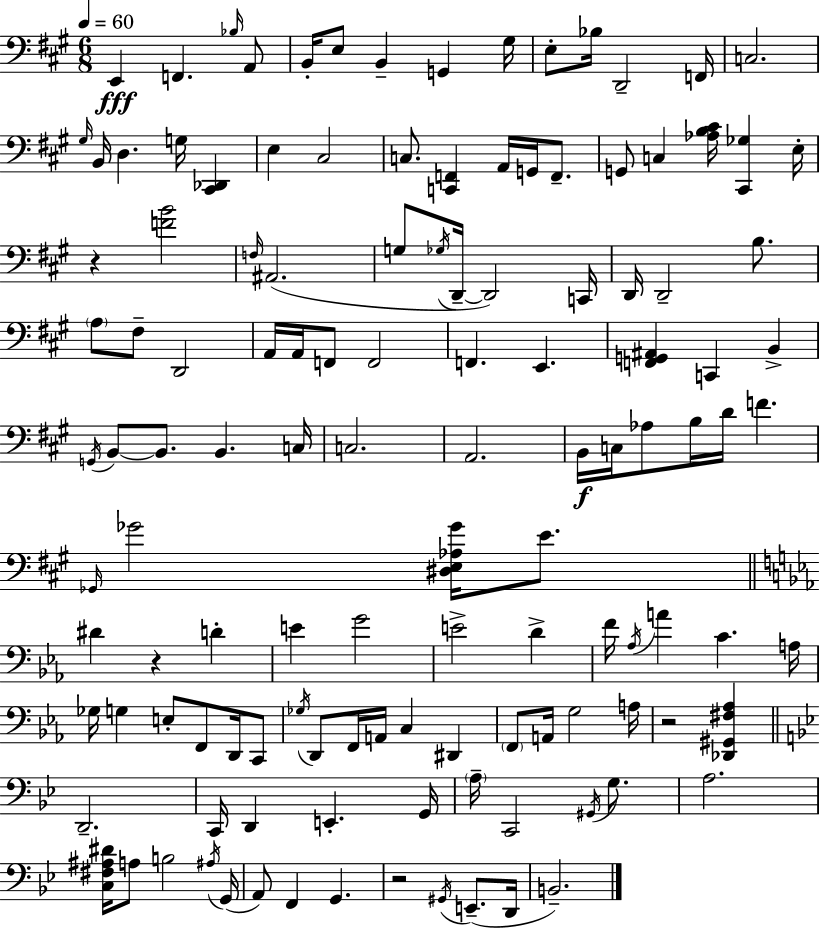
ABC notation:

X:1
T:
M:6/8
L:1/8
Q:1/4=60
K:A clef=bass
!fff!E,,2 =F,,3 {_B,/2} A,, | .B,,/2 E, !tenuto!B,,2 =G,,2 ^G,/2 | .E, _B,/2 !tenuto!D,,4 =F,,/2 | =C,6 |
{G,/2} B,,/2 D,3 =G,/2 [C,,_D,,]2 | E,2 C,4 | =C,3/2 [=C,,=F,,]2 A,,/2 =G,,/2 !tenuto!=F,,3/2 | =G,, =C,2 [_A,B,^C]/2 [^C,,_G,]2 .E,/2 |
z2 [=FB]4 | {=F,/2} (^A,,6 | =G, {/_G,/2} !tenuto!D,,/2- D,,4) =C,,/2 | D,,/2 !tenuto!D,,4 B,3/2 |
A, !tenuto!F, D,,4 | A,,/2 A,,/2 =F,, =F,,4 | =F,,3 E,,3 | [=F,,=G,,^A,,]2 =C,,2 !accent!B,,2 |
{/=G,,/2} B,,- B,,3/2 B,,3 =C,/2 | =C,6 | A,,6 | !f!B,,/2 =C,/2 _A, B,/2 D/2 =F3 |
{_G,,/2} _G4 [^D,E,_A,_G]/2 E3/2 ||
K:Cm clef=bass
^D2 z2 .=D2 | =E2 G4 | !accent!=E4 !accent!D2 | F/2 {/A,/2} =A2 C3 =A,/2 |
_G,/2 =G,2 .=E, F,, D,,/2 C,, | {/_G,/2} D,, F,,/2 =A,,/2 C,2 ^D,,2 | F,, =A,,/2 G,4 =A,/2 | z4 [_D,,^G,,^F,A,]2 ||
K:Gm clef=bass
!tenuto!D,,6 | C,,/2 D,,2 .=E,,3 G,,/2 | !tenuto!A,/2 C,,4 {/^G,,/2} =G,3/2 | A,6 |
[C,^F,^A,^D]/2 =A, =B,4 {/^A,/2} (G,,/2 | A,,) F,,2 G,,3 | z4 {/^G,,/2} (!tenuto!=E,,3/2 D,,/2 | !tenuto!=B,,6) |]